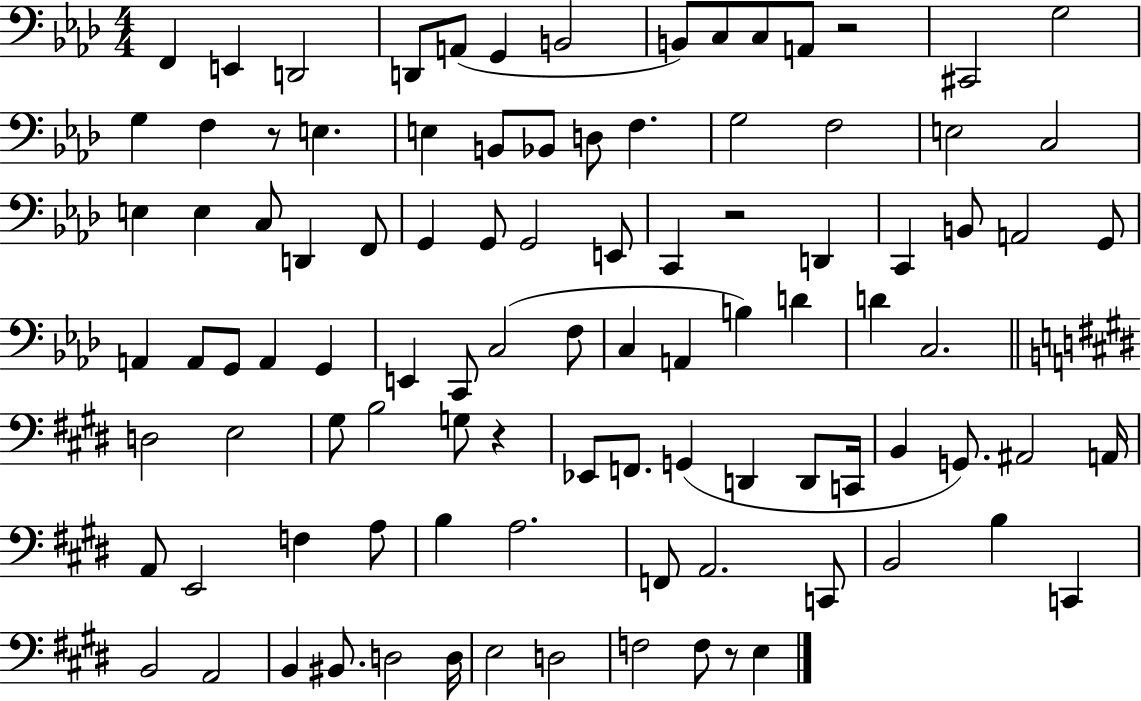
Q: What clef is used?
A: bass